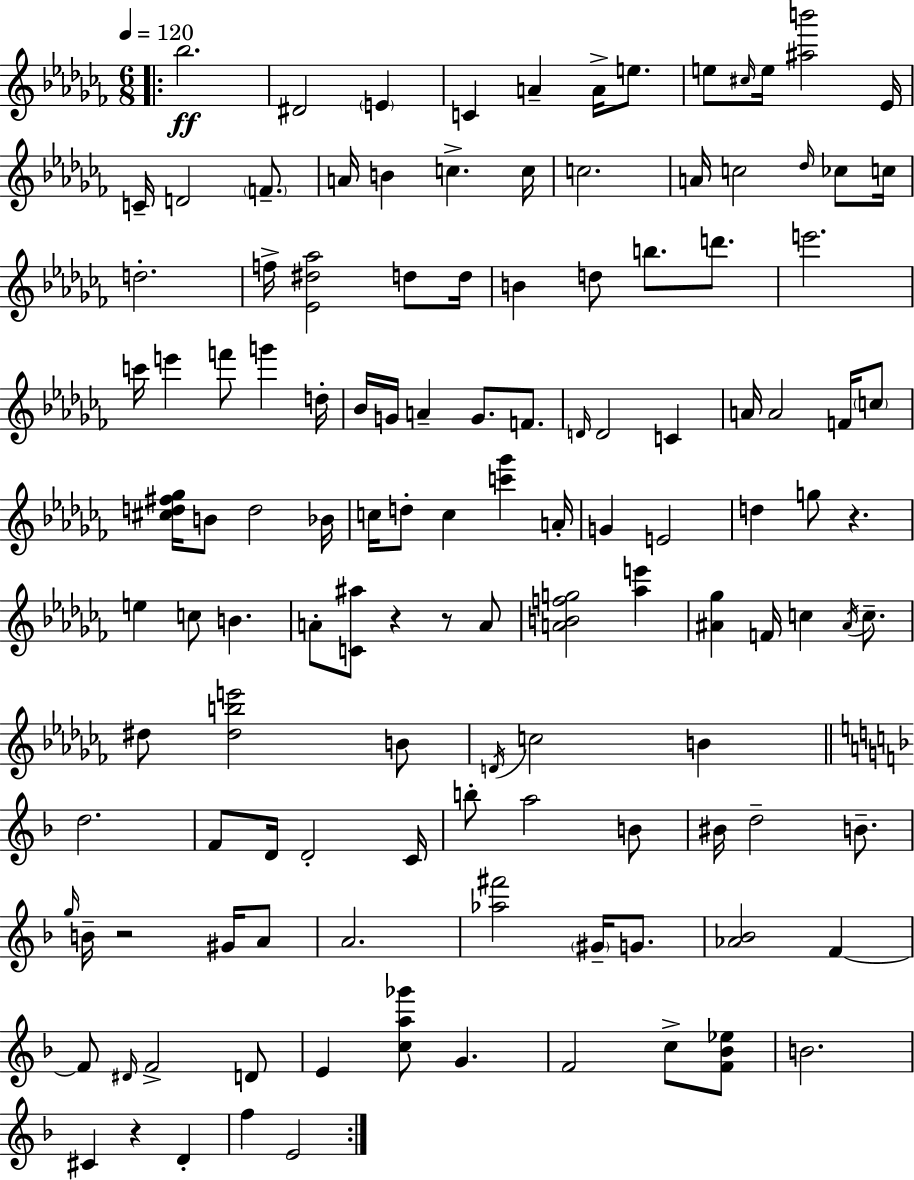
{
  \clef treble
  \numericTimeSignature
  \time 6/8
  \key aes \minor
  \tempo 4 = 120
  \repeat volta 2 { \bar ".|:" bes''2.\ff | dis'2 \parenthesize e'4 | c'4 a'4-- a'16-> e''8. | e''8 \grace { cis''16 } e''16 <ais'' b'''>2 ees'16 | \break c'16-- d'2 \parenthesize f'8.-- | a'16 b'4 c''4.-> c''16 | c''2. | a'16 c''2 \grace { des''16 } ces''8 c''16 | \break d''2.-. | f''16-> <ees' dis'' aes''>2 d''8 d''16 | b'4 d''8 b''8. d'''8. | e'''2. | \break c'''16 e'''4 f'''8 g'''4 d''16-. | bes'16 g'16 a'4-- g'8. f'8. | \grace { d'16 } d'2 c'4 | a'16 a'2 f'16 \parenthesize c''8 | \break <cis'' d'' fis'' ges''>16 b'8 d''2 bes'16 | c''16 d''8-. c''4 <c''' ges'''>4 a'16-. | g'4 e'2 | d''4 g''8 r4. | \break e''4 c''8 b'4. | a'8-. <c' ais''>8 r4 r8 a'8 | <a' b' f'' g''>2 <aes'' e'''>4 | <ais' ges''>4 f'16 c''4 \acciaccatura { ais'16 } c''8.-- | \break dis''8 <dis'' b'' e'''>2 b'8 | \acciaccatura { d'16 } c''2 b'4 | \bar "||" \break \key f \major d''2. | f'8 d'16 d'2-. c'16 | b''8-. a''2 b'8 | bis'16 d''2-- b'8.-- | \break \grace { g''16 } b'16-- r2 gis'16 a'8 | a'2. | <aes'' fis'''>2 \parenthesize gis'16-- g'8. | <aes' bes'>2 f'4~ | \break f'8 \grace { dis'16 } f'2-> d'8 | e'4 <c'' a'' ges'''>8 g'4. | f'2 c''8-> <f' bes' ees''>8 | b'2. | \break cis'4 r4 d'4-. | f''4 e'2 | }
}